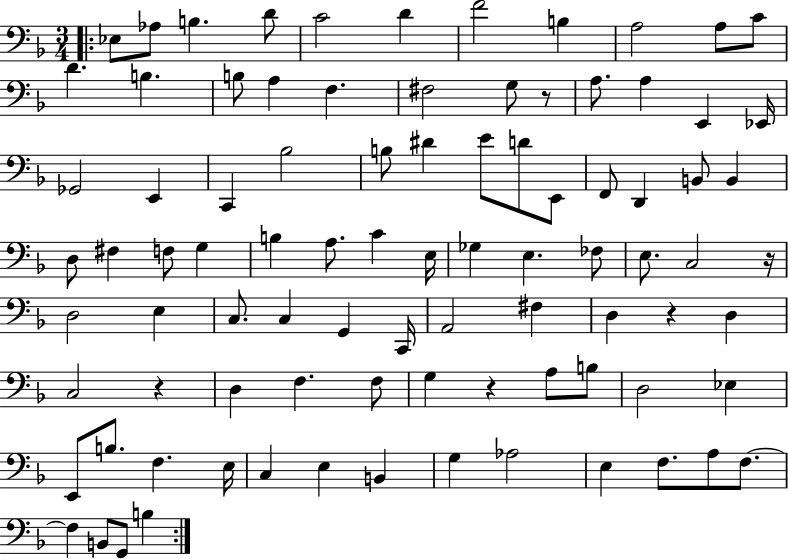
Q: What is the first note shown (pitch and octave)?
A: Eb3